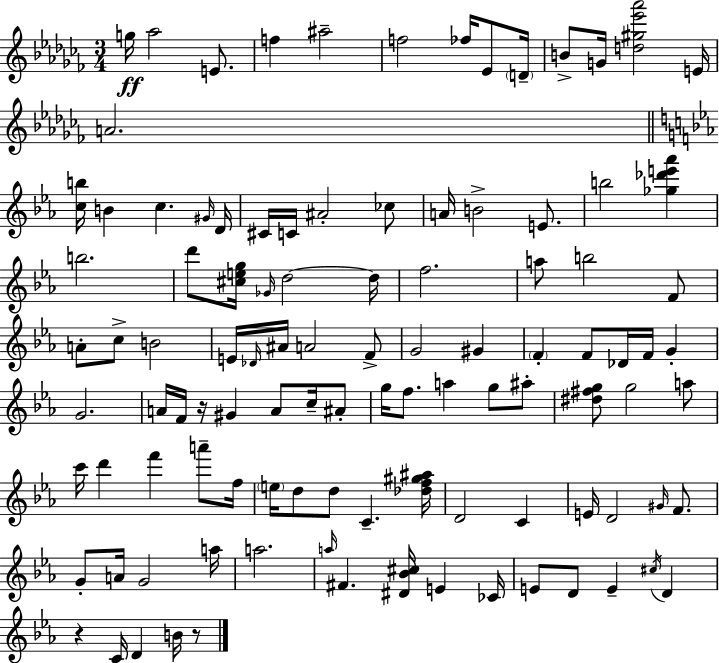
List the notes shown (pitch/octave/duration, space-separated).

G5/s Ab5/h E4/e. F5/q A#5/h F5/h Fb5/s Eb4/e D4/s B4/e G4/s [D5,G#5,Eb6,Ab6]/h E4/s A4/h. [C5,B5]/s B4/q C5/q. {G#4/s} D4/s C#4/s C4/s A#4/h Cb5/e A4/s B4/h E4/e. B5/h [Gb5,Db6,E6,Ab6]/q B5/h. D6/e [C#5,E5,G5]/s {Gb4/s} D5/h D5/s F5/h. A5/e B5/h F4/e A4/e C5/e B4/h E4/s {Db4/s} A#4/s A4/h F4/e G4/h G#4/q F4/q F4/e Db4/s F4/s G4/q G4/h. A4/s F4/s R/s G#4/q A4/e C5/s A#4/e G5/s F5/e. A5/q G5/e A#5/e [D#5,F#5,G5]/e G5/h A5/e C6/s D6/q F6/q A6/e F5/s E5/s D5/e D5/e C4/q. [Db5,F5,G#5,A#5]/s D4/h C4/q E4/s D4/h {G#4/s} F4/e. G4/e A4/s G4/h A5/s A5/h. {A5/s} F#4/q. [D#4,Bb4,C#5]/s E4/q Cb4/s E4/e D4/e E4/q {C#5/s} D4/q R/q C4/s D4/q B4/s R/e